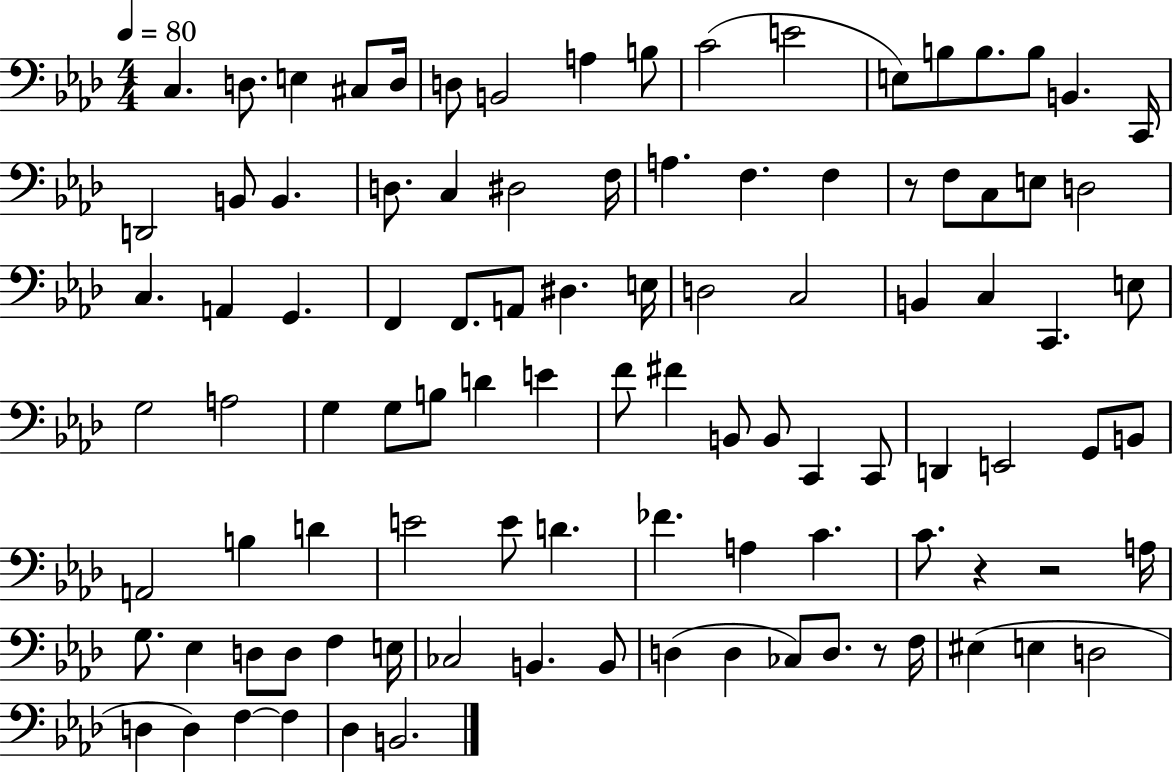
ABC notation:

X:1
T:
M:4/4
L:1/8
Q:1/4=80
K:Ab clef=bass
C,3 =D,3/2 =E,2 ^C, =D,/2 | =D, =B,,4 =A,2 =B, | (C4 =E4 | =E,) =B, =B,3/2 =B, =B,,3 C,,/2 |
=D,,4 =B,, =B,,3 | =D,3/2 C,2 ^D,4 F,/2 | =A,3 F,3 F,2 | z F, C, =E, =D,4 |
C,3 =A,,2 G,,3 | F,,2 F,,3/2 =A,, ^D,3 =E,/2 | =D,4 C,4 | =B,,2 C,2 C,,3 =E, |
G,4 =A,4 | G,2 G, =B, =D2 =E2 | F ^F2 =B,, =B,, C,,2 C,, | =D,,2 =E,,4 G,, =B,, |
=A,,4 =B,2 =D2 | =E4 =E =D3 | _F3 =A,2 C3 | C3/2 z2 z4 =A,/2 |
G,3/2 E,2 =D, =D, F,2 =E,/2 | _C,4 =B,,3 =B,, | (=D,2 =D,2 _C,) =D,3/2 z F,/2 | (^E,2 =E,2 =D,4 |
=D,2 =D,2) F,2- F,2 | D,2 =B,,6 |]